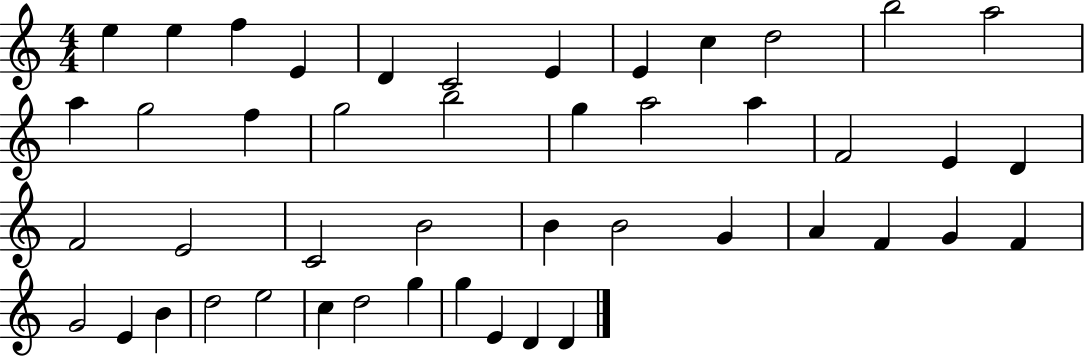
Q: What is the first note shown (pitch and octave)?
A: E5